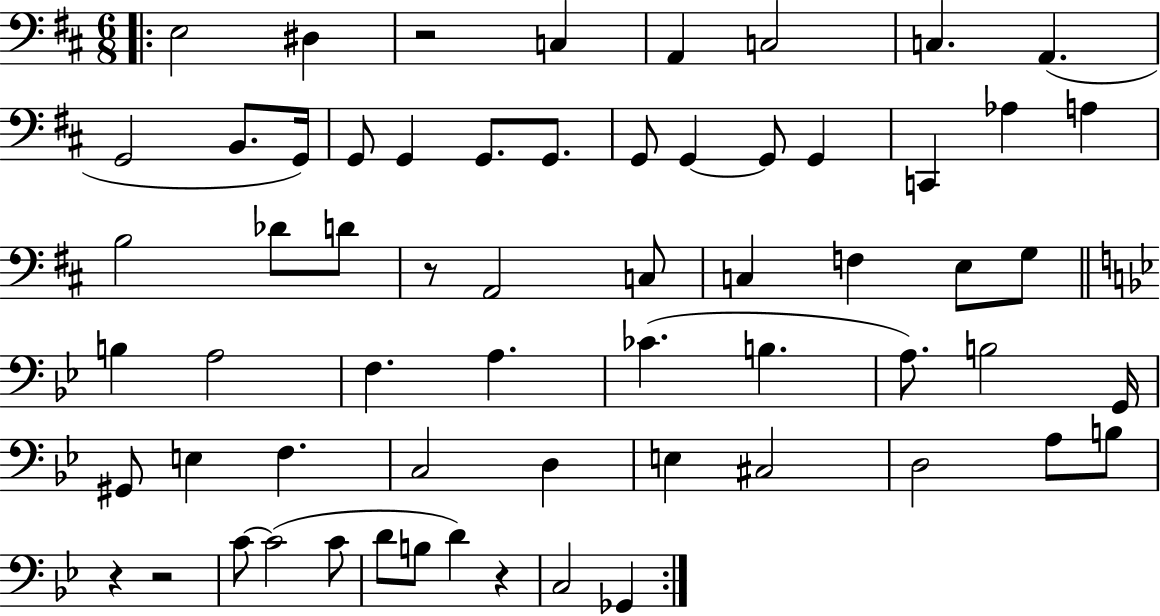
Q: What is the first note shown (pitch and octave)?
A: E3